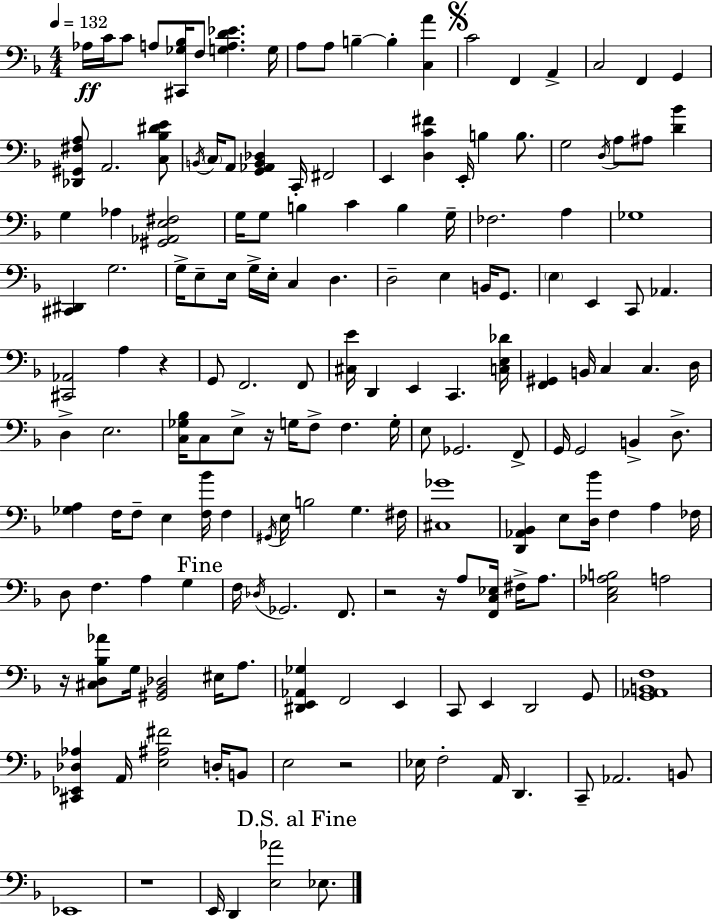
Ab3/s C4/s C4/e A3/e [C#2,Gb3,Bb3]/s F3/e [G3,A3,D4,Eb4]/q. G3/s A3/e A3/e B3/q B3/q [C3,A4]/q C4/h F2/q A2/q C3/h F2/q G2/q [Db2,G#2,F#3,A3]/e A2/h. [C3,Bb3,D#4,E4]/e {B2/s} C3/s A2/e [G2,Ab2,B2,Db3]/q C2/s F#2/h E2/q [D3,C4,F#4]/q E2/s B3/q B3/e. G3/h {D3/s} A3/e A#3/e [D4,Bb4]/q G3/q Ab3/q [G#2,Ab2,E3,F#3]/h G3/s G3/e B3/q C4/q B3/q G3/s Fb3/h. A3/q Gb3/w [C#2,D#2]/q G3/h. G3/s E3/e E3/s G3/s E3/s C3/q D3/q. D3/h E3/q B2/s G2/e. E3/q E2/q C2/e Ab2/q. [C#2,Ab2]/h A3/q R/q G2/e F2/h. F2/e [C#3,E4]/s D2/q E2/q C2/q. [C3,E3,Db4]/s [F2,G#2]/q B2/s C3/q C3/q. D3/s D3/q E3/h. [C3,Gb3,Bb3]/s C3/e E3/e R/s G3/s F3/e F3/q. G3/s E3/e Gb2/h. F2/e G2/s G2/h B2/q D3/e. [Gb3,A3]/q F3/s F3/e E3/q [F3,Bb4]/s F3/q {G#2/s} E3/s B3/h G3/q. F#3/s [C#3,Gb4]/w [D2,Ab2,Bb2]/q E3/e [D3,Bb4]/s F3/q A3/q Fb3/s D3/e F3/q. A3/q G3/q F3/s {Db3/s} Gb2/h. F2/e. R/h R/s A3/e [F2,C3,Eb3]/s F#3/s A3/e. [C3,E3,Ab3,B3]/h A3/h R/s [C#3,D3,Bb3,Ab4]/e G3/s [G#2,Bb2,Db3]/h E#3/s A3/e. [D#2,E2,Ab2,Gb3]/q F2/h E2/q C2/e E2/q D2/h G2/e [G2,Ab2,B2,F3]/w [C#2,Eb2,Db3,Ab3]/q A2/s [E3,A#3,F#4]/h D3/s B2/e E3/h R/h Eb3/s F3/h A2/s D2/q. C2/e Ab2/h. B2/e Eb2/w R/w E2/s D2/q [E3,Ab4]/h Eb3/e.